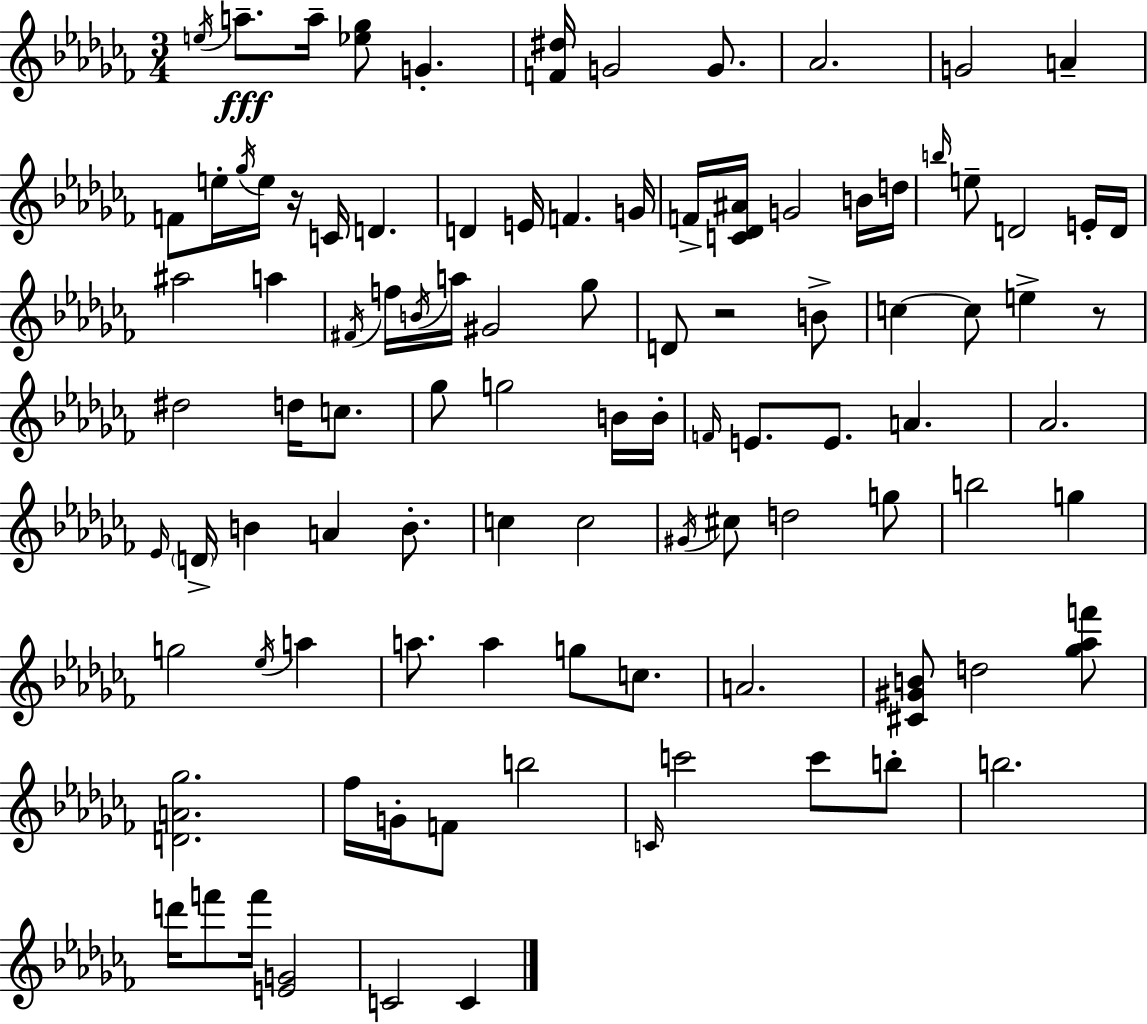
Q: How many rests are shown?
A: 3